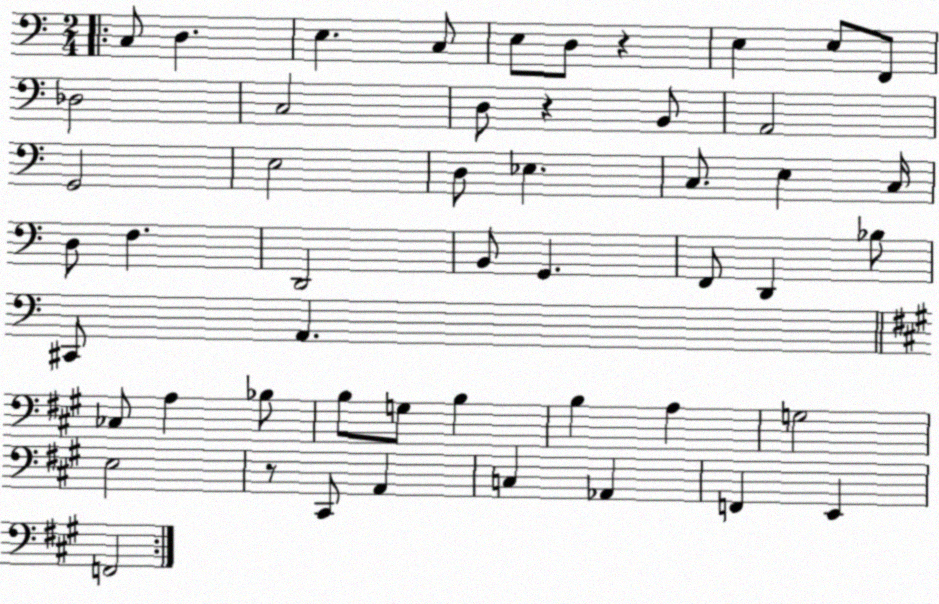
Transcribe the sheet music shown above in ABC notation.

X:1
T:
M:2/4
L:1/8
K:C clef=bass
|: C, D,3 | E,3 C, | E, D, z2 | E,2 E, F,, |
_D,4 | C,4 | D, z2 B,, | A,,4 |
G,,4 | E,4 | D, _E,3 | C,3/2 E,2 C,/2 |
D, F,3 | D,,4 | B,, G,,3 | F,, D,,2 _B, |
^C,, A,,3 ||
K:A clef=bass
_C, A,2 _B, | B, =G, B,2 | B,2 A,2 | =G,4 |
E,4 | z C,, A,,2 | =C,2 _A,,2 | =F,,2 E,,2 |
=F,,4 :|